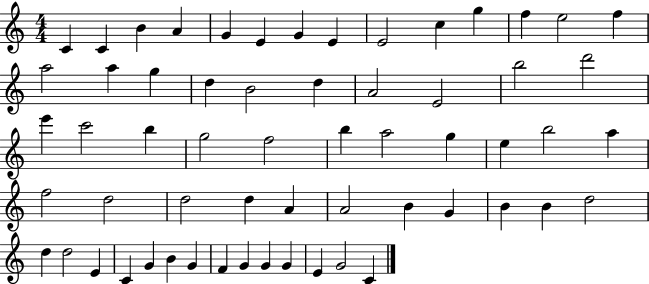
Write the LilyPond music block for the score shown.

{
  \clef treble
  \numericTimeSignature
  \time 4/4
  \key c \major
  c'4 c'4 b'4 a'4 | g'4 e'4 g'4 e'4 | e'2 c''4 g''4 | f''4 e''2 f''4 | \break a''2 a''4 g''4 | d''4 b'2 d''4 | a'2 e'2 | b''2 d'''2 | \break e'''4 c'''2 b''4 | g''2 f''2 | b''4 a''2 g''4 | e''4 b''2 a''4 | \break f''2 d''2 | d''2 d''4 a'4 | a'2 b'4 g'4 | b'4 b'4 d''2 | \break d''4 d''2 e'4 | c'4 g'4 b'4 g'4 | f'4 g'4 g'4 g'4 | e'4 g'2 c'4 | \break \bar "|."
}